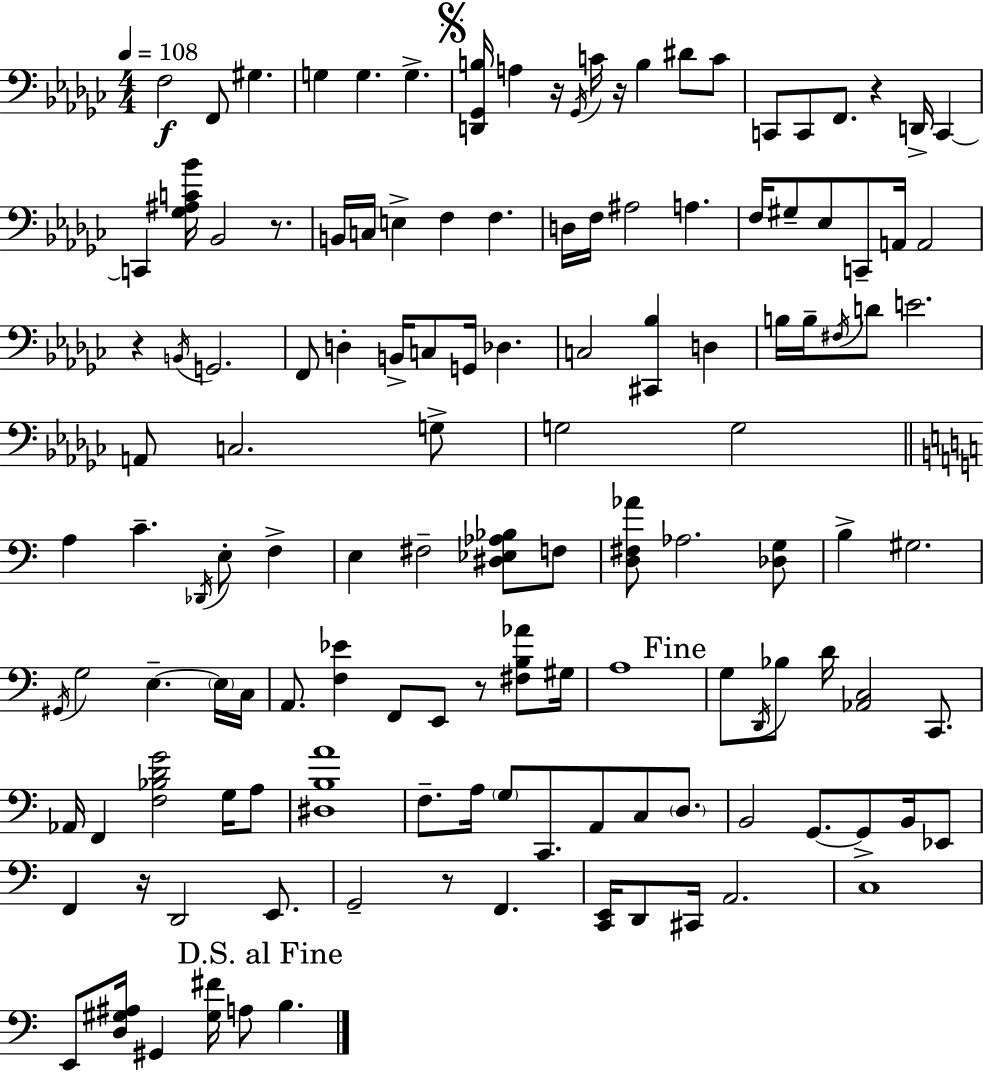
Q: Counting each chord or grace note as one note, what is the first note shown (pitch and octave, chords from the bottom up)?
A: F3